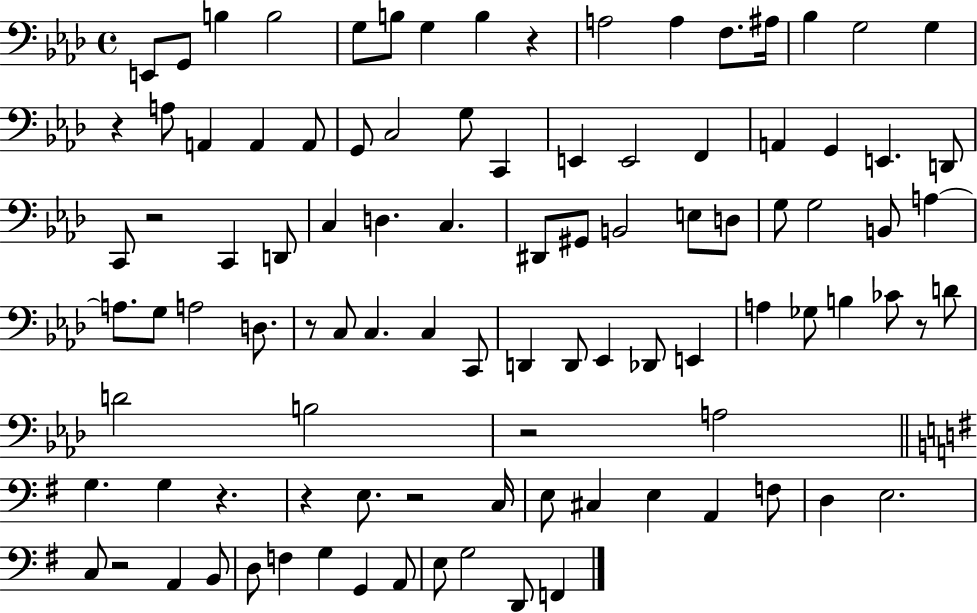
{
  \clef bass
  \time 4/4
  \defaultTimeSignature
  \key aes \major
  e,8 g,8 b4 b2 | g8 b8 g4 b4 r4 | a2 a4 f8. ais16 | bes4 g2 g4 | \break r4 a8 a,4 a,4 a,8 | g,8 c2 g8 c,4 | e,4 e,2 f,4 | a,4 g,4 e,4. d,8 | \break c,8 r2 c,4 d,8 | c4 d4. c4. | dis,8 gis,8 b,2 e8 d8 | g8 g2 b,8 a4~ | \break a8. g8 a2 d8. | r8 c8 c4. c4 c,8 | d,4 d,8 ees,4 des,8 e,4 | a4 ges8 b4 ces'8 r8 d'8 | \break d'2 b2 | r2 a2 | \bar "||" \break \key g \major g4. g4 r4. | r4 e8. r2 c16 | e8 cis4 e4 a,4 f8 | d4 e2. | \break c8 r2 a,4 b,8 | d8 f4 g4 g,4 a,8 | e8 g2 d,8 f,4 | \bar "|."
}